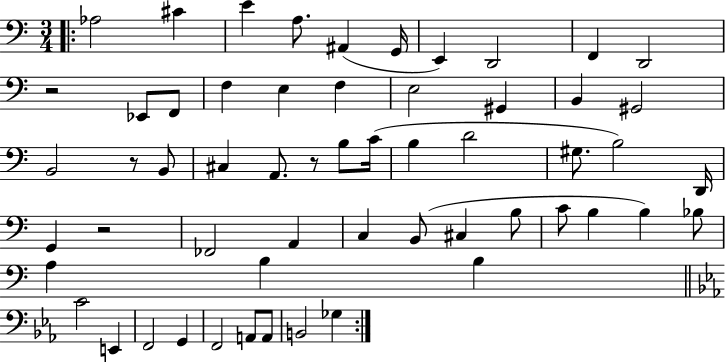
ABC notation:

X:1
T:
M:3/4
L:1/8
K:C clef=bass
|: _A,4 ^C2 | E2 A,3/2 (^A,,2 G,,/2 | E,,2) D,,4 | F,,2 D,,4 |
z4 _E,, F,, | F,2 E,2 F,2 | E,4 ^G,,2 | B,,2 ^G,,4 |
B,,4 z B,, | ^C,2 A,,3/2 z B, (=C/2 | B,2 D4 | ^G,3/2 B,4) D,,/2 |
G,,2 z4 | _F,,4 A,,2 | C,2 (B,, ^C,2 B, | C B,2 B,2) _B, |
A,2 B,2 B,2 ||
K:Cm clef=bass
C4 =E,,2 | F,,4 G,,2 | F,,4 =A,, =A,, | =B,,4 _G,2 :|